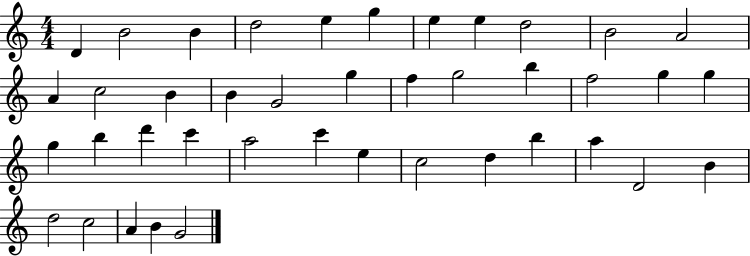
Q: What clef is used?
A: treble